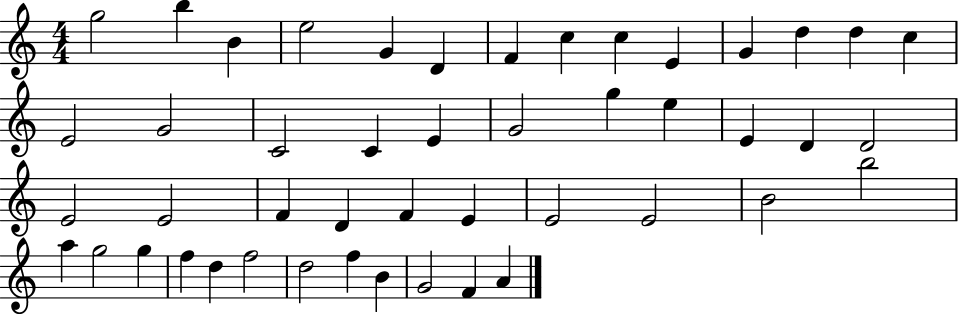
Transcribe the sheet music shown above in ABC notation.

X:1
T:
M:4/4
L:1/8
K:C
g4 b2 B2 | e4 G2 D2 | F2 c2 c2 E2 | G2 d2 d2 c2 |
E4 G4 | C4 C2 E2 | G4 g2 e2 | E2 D2 D4 |
E4 E4 | F2 D2 F2 E2 | E4 E4 | B4 b4 |
a2 g4 g2 | f2 d2 f4 | d4 f2 B2 | G4 F2 A2 |]